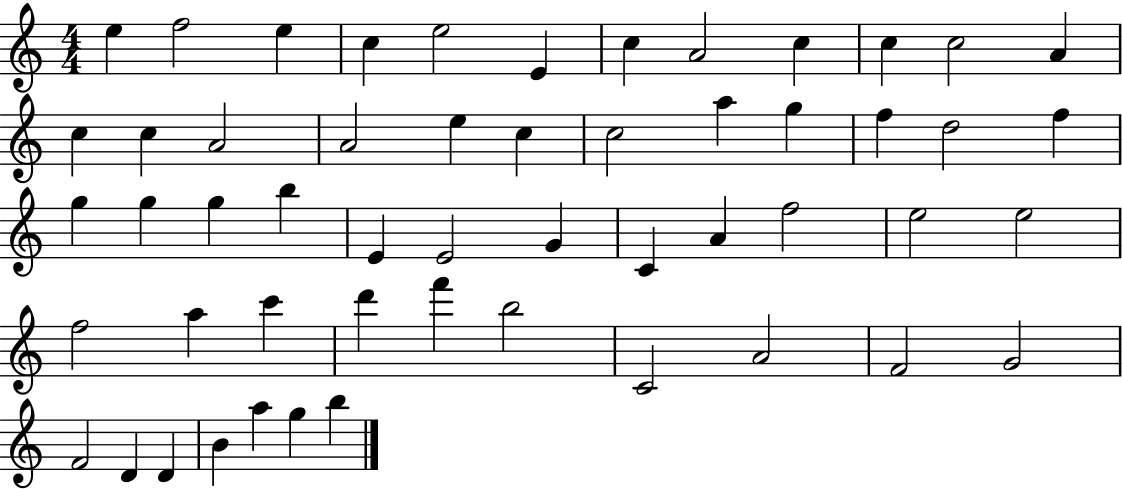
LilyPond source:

{
  \clef treble
  \numericTimeSignature
  \time 4/4
  \key c \major
  e''4 f''2 e''4 | c''4 e''2 e'4 | c''4 a'2 c''4 | c''4 c''2 a'4 | \break c''4 c''4 a'2 | a'2 e''4 c''4 | c''2 a''4 g''4 | f''4 d''2 f''4 | \break g''4 g''4 g''4 b''4 | e'4 e'2 g'4 | c'4 a'4 f''2 | e''2 e''2 | \break f''2 a''4 c'''4 | d'''4 f'''4 b''2 | c'2 a'2 | f'2 g'2 | \break f'2 d'4 d'4 | b'4 a''4 g''4 b''4 | \bar "|."
}